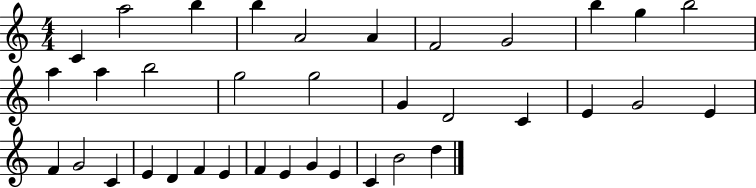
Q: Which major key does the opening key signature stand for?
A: C major